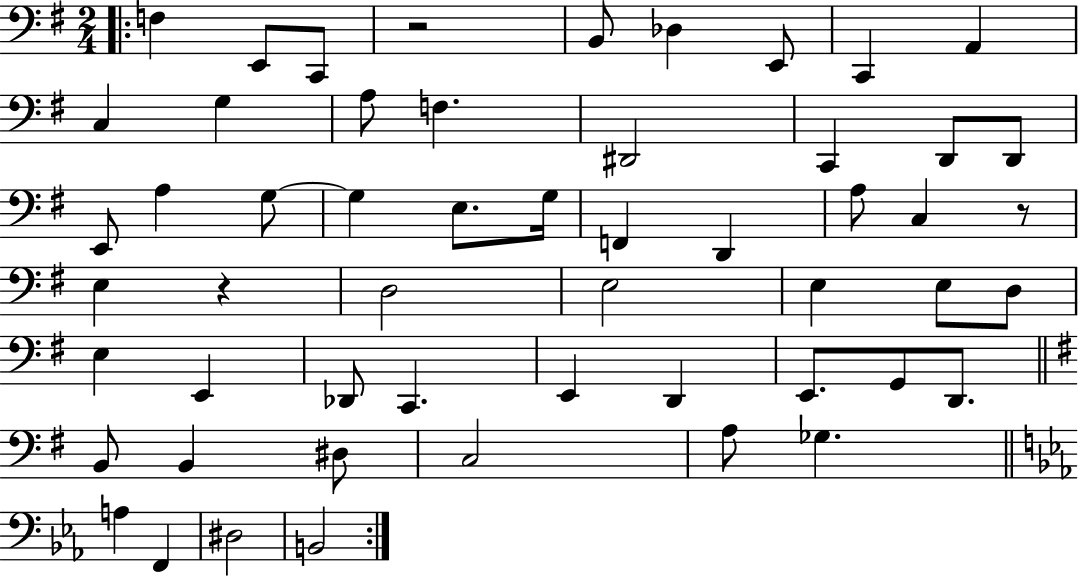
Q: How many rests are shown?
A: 3